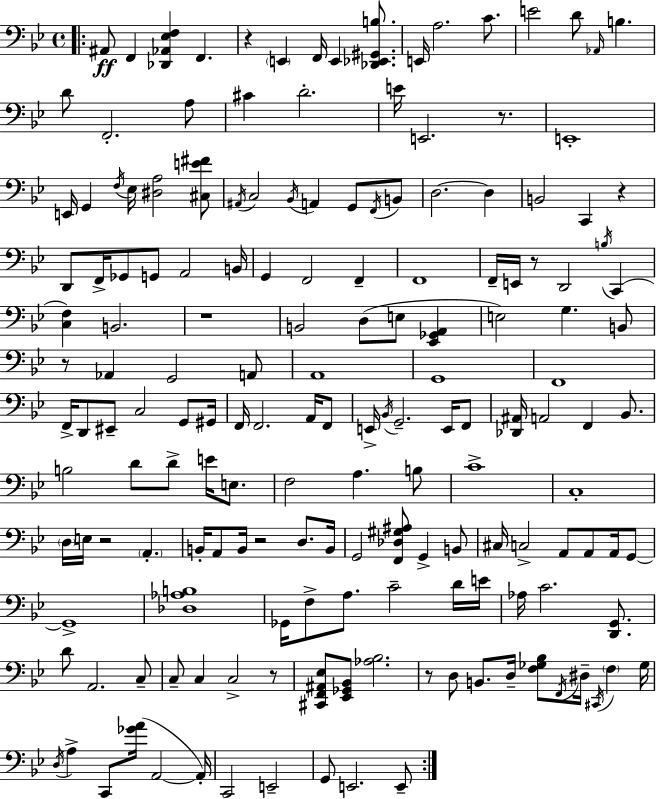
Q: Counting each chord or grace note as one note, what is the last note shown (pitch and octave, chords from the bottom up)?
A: E2